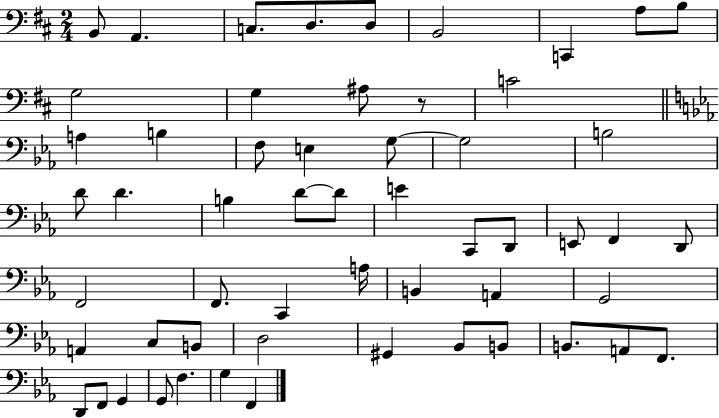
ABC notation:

X:1
T:
M:2/4
L:1/8
K:D clef=bass
B,, A,,3 | =C,3/2 D,3/2 D, | B,,4 | =C,,2 A, B, |
G,4 | G,2 ^A, z | =C4 ||
K:Cm clef=bass
=A,2 =B,2 | F, =E,2 G,- | G,4 | =B,4 |
D D3 | =B,2 D- D | =E2 C,, D,, | =E,, F,,2 D,, |
F,,4 | F,,3/2 C,,2 =A,/2 | =B,,2 =A,,2 | G,,4 |
=A,,2 C, =B,, | D,4 | ^G,,2 B,, =B,, | =B,,3/2 =A,, F,,3/2 |
D,, F,, G,,2 | G,, F,3 | G,2 F,,2 |]